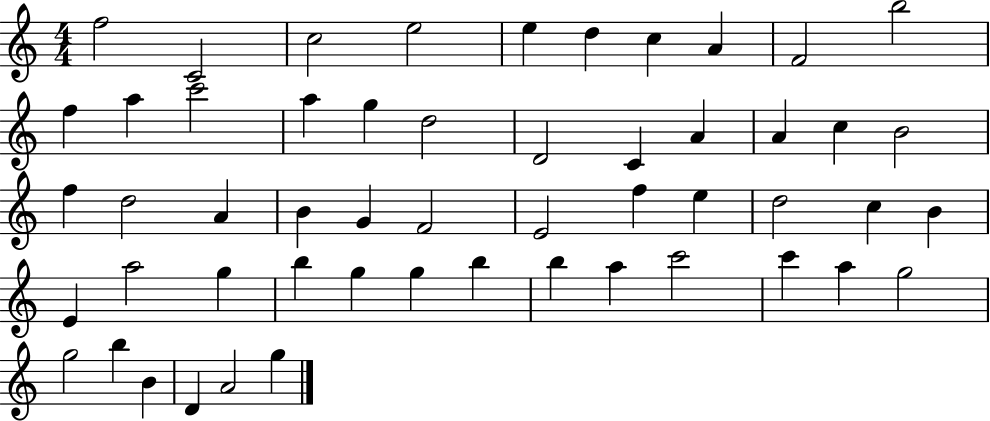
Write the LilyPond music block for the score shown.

{
  \clef treble
  \numericTimeSignature
  \time 4/4
  \key c \major
  f''2 c'2 | c''2 e''2 | e''4 d''4 c''4 a'4 | f'2 b''2 | \break f''4 a''4 c'''2 | a''4 g''4 d''2 | d'2 c'4 a'4 | a'4 c''4 b'2 | \break f''4 d''2 a'4 | b'4 g'4 f'2 | e'2 f''4 e''4 | d''2 c''4 b'4 | \break e'4 a''2 g''4 | b''4 g''4 g''4 b''4 | b''4 a''4 c'''2 | c'''4 a''4 g''2 | \break g''2 b''4 b'4 | d'4 a'2 g''4 | \bar "|."
}